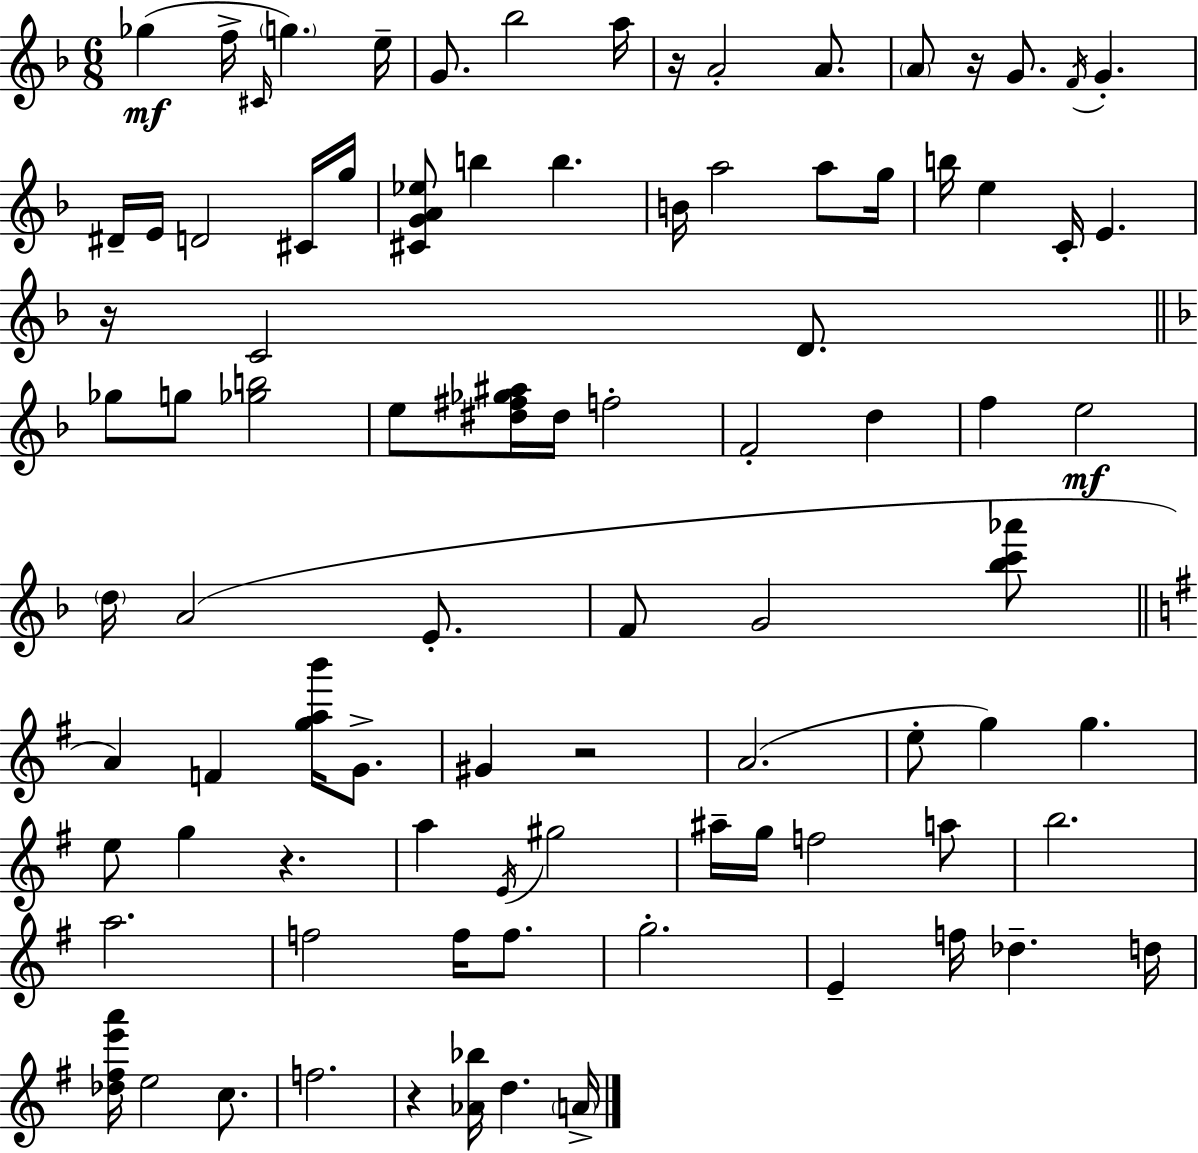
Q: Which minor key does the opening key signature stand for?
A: D minor